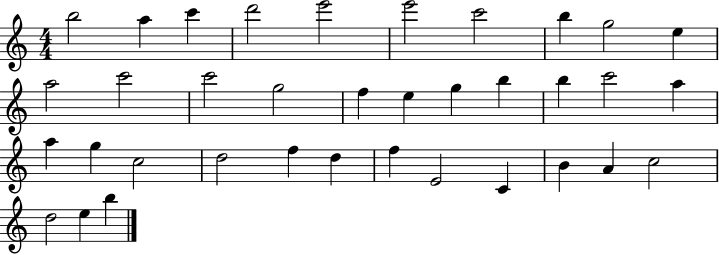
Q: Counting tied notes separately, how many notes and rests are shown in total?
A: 36